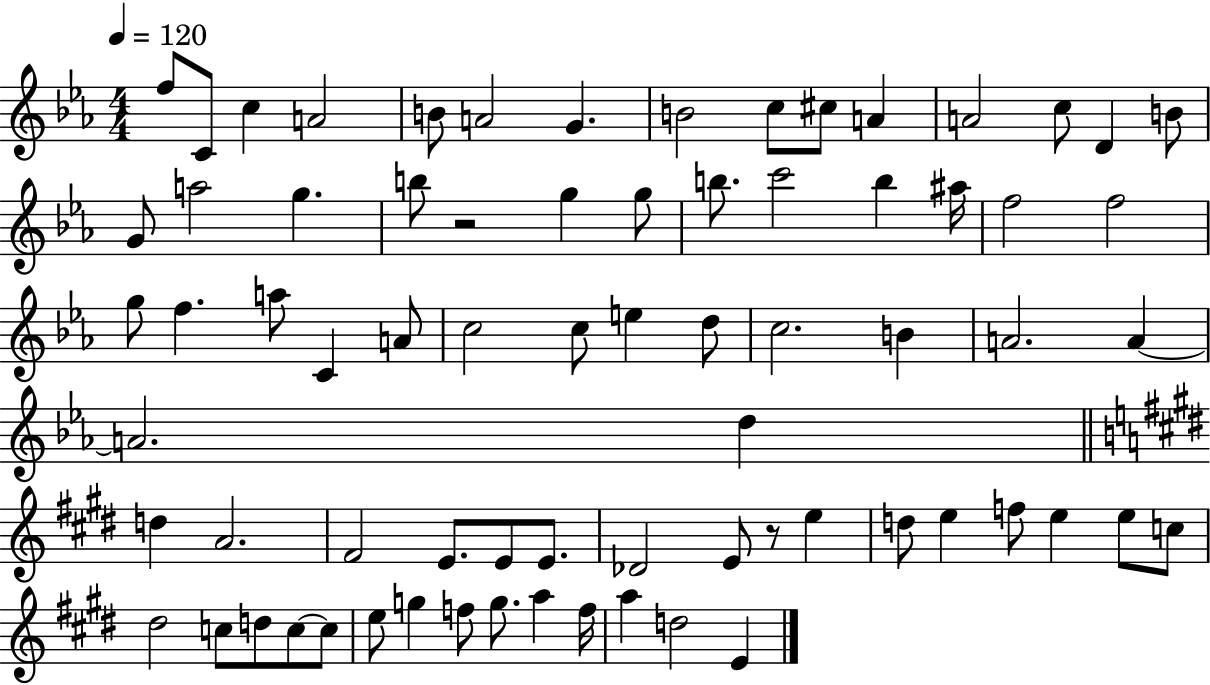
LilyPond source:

{
  \clef treble
  \numericTimeSignature
  \time 4/4
  \key ees \major
  \tempo 4 = 120
  f''8 c'8 c''4 a'2 | b'8 a'2 g'4. | b'2 c''8 cis''8 a'4 | a'2 c''8 d'4 b'8 | \break g'8 a''2 g''4. | b''8 r2 g''4 g''8 | b''8. c'''2 b''4 ais''16 | f''2 f''2 | \break g''8 f''4. a''8 c'4 a'8 | c''2 c''8 e''4 d''8 | c''2. b'4 | a'2. a'4~ | \break a'2. d''4 | \bar "||" \break \key e \major d''4 a'2. | fis'2 e'8. e'8 e'8. | des'2 e'8 r8 e''4 | d''8 e''4 f''8 e''4 e''8 c''8 | \break dis''2 c''8 d''8 c''8~ c''8 | e''8 g''4 f''8 g''8. a''4 f''16 | a''4 d''2 e'4 | \bar "|."
}